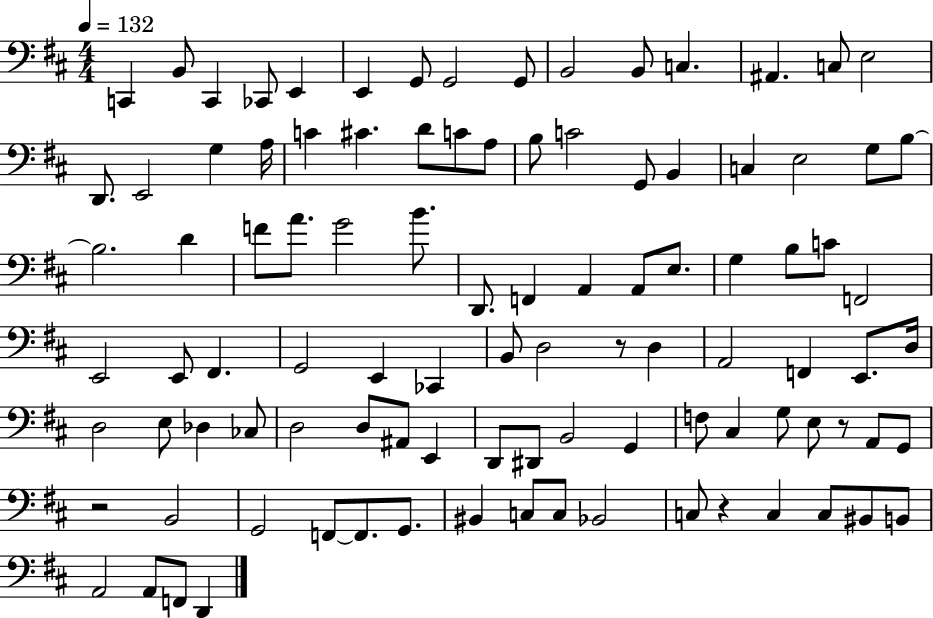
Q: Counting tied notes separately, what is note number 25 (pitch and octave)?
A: B3